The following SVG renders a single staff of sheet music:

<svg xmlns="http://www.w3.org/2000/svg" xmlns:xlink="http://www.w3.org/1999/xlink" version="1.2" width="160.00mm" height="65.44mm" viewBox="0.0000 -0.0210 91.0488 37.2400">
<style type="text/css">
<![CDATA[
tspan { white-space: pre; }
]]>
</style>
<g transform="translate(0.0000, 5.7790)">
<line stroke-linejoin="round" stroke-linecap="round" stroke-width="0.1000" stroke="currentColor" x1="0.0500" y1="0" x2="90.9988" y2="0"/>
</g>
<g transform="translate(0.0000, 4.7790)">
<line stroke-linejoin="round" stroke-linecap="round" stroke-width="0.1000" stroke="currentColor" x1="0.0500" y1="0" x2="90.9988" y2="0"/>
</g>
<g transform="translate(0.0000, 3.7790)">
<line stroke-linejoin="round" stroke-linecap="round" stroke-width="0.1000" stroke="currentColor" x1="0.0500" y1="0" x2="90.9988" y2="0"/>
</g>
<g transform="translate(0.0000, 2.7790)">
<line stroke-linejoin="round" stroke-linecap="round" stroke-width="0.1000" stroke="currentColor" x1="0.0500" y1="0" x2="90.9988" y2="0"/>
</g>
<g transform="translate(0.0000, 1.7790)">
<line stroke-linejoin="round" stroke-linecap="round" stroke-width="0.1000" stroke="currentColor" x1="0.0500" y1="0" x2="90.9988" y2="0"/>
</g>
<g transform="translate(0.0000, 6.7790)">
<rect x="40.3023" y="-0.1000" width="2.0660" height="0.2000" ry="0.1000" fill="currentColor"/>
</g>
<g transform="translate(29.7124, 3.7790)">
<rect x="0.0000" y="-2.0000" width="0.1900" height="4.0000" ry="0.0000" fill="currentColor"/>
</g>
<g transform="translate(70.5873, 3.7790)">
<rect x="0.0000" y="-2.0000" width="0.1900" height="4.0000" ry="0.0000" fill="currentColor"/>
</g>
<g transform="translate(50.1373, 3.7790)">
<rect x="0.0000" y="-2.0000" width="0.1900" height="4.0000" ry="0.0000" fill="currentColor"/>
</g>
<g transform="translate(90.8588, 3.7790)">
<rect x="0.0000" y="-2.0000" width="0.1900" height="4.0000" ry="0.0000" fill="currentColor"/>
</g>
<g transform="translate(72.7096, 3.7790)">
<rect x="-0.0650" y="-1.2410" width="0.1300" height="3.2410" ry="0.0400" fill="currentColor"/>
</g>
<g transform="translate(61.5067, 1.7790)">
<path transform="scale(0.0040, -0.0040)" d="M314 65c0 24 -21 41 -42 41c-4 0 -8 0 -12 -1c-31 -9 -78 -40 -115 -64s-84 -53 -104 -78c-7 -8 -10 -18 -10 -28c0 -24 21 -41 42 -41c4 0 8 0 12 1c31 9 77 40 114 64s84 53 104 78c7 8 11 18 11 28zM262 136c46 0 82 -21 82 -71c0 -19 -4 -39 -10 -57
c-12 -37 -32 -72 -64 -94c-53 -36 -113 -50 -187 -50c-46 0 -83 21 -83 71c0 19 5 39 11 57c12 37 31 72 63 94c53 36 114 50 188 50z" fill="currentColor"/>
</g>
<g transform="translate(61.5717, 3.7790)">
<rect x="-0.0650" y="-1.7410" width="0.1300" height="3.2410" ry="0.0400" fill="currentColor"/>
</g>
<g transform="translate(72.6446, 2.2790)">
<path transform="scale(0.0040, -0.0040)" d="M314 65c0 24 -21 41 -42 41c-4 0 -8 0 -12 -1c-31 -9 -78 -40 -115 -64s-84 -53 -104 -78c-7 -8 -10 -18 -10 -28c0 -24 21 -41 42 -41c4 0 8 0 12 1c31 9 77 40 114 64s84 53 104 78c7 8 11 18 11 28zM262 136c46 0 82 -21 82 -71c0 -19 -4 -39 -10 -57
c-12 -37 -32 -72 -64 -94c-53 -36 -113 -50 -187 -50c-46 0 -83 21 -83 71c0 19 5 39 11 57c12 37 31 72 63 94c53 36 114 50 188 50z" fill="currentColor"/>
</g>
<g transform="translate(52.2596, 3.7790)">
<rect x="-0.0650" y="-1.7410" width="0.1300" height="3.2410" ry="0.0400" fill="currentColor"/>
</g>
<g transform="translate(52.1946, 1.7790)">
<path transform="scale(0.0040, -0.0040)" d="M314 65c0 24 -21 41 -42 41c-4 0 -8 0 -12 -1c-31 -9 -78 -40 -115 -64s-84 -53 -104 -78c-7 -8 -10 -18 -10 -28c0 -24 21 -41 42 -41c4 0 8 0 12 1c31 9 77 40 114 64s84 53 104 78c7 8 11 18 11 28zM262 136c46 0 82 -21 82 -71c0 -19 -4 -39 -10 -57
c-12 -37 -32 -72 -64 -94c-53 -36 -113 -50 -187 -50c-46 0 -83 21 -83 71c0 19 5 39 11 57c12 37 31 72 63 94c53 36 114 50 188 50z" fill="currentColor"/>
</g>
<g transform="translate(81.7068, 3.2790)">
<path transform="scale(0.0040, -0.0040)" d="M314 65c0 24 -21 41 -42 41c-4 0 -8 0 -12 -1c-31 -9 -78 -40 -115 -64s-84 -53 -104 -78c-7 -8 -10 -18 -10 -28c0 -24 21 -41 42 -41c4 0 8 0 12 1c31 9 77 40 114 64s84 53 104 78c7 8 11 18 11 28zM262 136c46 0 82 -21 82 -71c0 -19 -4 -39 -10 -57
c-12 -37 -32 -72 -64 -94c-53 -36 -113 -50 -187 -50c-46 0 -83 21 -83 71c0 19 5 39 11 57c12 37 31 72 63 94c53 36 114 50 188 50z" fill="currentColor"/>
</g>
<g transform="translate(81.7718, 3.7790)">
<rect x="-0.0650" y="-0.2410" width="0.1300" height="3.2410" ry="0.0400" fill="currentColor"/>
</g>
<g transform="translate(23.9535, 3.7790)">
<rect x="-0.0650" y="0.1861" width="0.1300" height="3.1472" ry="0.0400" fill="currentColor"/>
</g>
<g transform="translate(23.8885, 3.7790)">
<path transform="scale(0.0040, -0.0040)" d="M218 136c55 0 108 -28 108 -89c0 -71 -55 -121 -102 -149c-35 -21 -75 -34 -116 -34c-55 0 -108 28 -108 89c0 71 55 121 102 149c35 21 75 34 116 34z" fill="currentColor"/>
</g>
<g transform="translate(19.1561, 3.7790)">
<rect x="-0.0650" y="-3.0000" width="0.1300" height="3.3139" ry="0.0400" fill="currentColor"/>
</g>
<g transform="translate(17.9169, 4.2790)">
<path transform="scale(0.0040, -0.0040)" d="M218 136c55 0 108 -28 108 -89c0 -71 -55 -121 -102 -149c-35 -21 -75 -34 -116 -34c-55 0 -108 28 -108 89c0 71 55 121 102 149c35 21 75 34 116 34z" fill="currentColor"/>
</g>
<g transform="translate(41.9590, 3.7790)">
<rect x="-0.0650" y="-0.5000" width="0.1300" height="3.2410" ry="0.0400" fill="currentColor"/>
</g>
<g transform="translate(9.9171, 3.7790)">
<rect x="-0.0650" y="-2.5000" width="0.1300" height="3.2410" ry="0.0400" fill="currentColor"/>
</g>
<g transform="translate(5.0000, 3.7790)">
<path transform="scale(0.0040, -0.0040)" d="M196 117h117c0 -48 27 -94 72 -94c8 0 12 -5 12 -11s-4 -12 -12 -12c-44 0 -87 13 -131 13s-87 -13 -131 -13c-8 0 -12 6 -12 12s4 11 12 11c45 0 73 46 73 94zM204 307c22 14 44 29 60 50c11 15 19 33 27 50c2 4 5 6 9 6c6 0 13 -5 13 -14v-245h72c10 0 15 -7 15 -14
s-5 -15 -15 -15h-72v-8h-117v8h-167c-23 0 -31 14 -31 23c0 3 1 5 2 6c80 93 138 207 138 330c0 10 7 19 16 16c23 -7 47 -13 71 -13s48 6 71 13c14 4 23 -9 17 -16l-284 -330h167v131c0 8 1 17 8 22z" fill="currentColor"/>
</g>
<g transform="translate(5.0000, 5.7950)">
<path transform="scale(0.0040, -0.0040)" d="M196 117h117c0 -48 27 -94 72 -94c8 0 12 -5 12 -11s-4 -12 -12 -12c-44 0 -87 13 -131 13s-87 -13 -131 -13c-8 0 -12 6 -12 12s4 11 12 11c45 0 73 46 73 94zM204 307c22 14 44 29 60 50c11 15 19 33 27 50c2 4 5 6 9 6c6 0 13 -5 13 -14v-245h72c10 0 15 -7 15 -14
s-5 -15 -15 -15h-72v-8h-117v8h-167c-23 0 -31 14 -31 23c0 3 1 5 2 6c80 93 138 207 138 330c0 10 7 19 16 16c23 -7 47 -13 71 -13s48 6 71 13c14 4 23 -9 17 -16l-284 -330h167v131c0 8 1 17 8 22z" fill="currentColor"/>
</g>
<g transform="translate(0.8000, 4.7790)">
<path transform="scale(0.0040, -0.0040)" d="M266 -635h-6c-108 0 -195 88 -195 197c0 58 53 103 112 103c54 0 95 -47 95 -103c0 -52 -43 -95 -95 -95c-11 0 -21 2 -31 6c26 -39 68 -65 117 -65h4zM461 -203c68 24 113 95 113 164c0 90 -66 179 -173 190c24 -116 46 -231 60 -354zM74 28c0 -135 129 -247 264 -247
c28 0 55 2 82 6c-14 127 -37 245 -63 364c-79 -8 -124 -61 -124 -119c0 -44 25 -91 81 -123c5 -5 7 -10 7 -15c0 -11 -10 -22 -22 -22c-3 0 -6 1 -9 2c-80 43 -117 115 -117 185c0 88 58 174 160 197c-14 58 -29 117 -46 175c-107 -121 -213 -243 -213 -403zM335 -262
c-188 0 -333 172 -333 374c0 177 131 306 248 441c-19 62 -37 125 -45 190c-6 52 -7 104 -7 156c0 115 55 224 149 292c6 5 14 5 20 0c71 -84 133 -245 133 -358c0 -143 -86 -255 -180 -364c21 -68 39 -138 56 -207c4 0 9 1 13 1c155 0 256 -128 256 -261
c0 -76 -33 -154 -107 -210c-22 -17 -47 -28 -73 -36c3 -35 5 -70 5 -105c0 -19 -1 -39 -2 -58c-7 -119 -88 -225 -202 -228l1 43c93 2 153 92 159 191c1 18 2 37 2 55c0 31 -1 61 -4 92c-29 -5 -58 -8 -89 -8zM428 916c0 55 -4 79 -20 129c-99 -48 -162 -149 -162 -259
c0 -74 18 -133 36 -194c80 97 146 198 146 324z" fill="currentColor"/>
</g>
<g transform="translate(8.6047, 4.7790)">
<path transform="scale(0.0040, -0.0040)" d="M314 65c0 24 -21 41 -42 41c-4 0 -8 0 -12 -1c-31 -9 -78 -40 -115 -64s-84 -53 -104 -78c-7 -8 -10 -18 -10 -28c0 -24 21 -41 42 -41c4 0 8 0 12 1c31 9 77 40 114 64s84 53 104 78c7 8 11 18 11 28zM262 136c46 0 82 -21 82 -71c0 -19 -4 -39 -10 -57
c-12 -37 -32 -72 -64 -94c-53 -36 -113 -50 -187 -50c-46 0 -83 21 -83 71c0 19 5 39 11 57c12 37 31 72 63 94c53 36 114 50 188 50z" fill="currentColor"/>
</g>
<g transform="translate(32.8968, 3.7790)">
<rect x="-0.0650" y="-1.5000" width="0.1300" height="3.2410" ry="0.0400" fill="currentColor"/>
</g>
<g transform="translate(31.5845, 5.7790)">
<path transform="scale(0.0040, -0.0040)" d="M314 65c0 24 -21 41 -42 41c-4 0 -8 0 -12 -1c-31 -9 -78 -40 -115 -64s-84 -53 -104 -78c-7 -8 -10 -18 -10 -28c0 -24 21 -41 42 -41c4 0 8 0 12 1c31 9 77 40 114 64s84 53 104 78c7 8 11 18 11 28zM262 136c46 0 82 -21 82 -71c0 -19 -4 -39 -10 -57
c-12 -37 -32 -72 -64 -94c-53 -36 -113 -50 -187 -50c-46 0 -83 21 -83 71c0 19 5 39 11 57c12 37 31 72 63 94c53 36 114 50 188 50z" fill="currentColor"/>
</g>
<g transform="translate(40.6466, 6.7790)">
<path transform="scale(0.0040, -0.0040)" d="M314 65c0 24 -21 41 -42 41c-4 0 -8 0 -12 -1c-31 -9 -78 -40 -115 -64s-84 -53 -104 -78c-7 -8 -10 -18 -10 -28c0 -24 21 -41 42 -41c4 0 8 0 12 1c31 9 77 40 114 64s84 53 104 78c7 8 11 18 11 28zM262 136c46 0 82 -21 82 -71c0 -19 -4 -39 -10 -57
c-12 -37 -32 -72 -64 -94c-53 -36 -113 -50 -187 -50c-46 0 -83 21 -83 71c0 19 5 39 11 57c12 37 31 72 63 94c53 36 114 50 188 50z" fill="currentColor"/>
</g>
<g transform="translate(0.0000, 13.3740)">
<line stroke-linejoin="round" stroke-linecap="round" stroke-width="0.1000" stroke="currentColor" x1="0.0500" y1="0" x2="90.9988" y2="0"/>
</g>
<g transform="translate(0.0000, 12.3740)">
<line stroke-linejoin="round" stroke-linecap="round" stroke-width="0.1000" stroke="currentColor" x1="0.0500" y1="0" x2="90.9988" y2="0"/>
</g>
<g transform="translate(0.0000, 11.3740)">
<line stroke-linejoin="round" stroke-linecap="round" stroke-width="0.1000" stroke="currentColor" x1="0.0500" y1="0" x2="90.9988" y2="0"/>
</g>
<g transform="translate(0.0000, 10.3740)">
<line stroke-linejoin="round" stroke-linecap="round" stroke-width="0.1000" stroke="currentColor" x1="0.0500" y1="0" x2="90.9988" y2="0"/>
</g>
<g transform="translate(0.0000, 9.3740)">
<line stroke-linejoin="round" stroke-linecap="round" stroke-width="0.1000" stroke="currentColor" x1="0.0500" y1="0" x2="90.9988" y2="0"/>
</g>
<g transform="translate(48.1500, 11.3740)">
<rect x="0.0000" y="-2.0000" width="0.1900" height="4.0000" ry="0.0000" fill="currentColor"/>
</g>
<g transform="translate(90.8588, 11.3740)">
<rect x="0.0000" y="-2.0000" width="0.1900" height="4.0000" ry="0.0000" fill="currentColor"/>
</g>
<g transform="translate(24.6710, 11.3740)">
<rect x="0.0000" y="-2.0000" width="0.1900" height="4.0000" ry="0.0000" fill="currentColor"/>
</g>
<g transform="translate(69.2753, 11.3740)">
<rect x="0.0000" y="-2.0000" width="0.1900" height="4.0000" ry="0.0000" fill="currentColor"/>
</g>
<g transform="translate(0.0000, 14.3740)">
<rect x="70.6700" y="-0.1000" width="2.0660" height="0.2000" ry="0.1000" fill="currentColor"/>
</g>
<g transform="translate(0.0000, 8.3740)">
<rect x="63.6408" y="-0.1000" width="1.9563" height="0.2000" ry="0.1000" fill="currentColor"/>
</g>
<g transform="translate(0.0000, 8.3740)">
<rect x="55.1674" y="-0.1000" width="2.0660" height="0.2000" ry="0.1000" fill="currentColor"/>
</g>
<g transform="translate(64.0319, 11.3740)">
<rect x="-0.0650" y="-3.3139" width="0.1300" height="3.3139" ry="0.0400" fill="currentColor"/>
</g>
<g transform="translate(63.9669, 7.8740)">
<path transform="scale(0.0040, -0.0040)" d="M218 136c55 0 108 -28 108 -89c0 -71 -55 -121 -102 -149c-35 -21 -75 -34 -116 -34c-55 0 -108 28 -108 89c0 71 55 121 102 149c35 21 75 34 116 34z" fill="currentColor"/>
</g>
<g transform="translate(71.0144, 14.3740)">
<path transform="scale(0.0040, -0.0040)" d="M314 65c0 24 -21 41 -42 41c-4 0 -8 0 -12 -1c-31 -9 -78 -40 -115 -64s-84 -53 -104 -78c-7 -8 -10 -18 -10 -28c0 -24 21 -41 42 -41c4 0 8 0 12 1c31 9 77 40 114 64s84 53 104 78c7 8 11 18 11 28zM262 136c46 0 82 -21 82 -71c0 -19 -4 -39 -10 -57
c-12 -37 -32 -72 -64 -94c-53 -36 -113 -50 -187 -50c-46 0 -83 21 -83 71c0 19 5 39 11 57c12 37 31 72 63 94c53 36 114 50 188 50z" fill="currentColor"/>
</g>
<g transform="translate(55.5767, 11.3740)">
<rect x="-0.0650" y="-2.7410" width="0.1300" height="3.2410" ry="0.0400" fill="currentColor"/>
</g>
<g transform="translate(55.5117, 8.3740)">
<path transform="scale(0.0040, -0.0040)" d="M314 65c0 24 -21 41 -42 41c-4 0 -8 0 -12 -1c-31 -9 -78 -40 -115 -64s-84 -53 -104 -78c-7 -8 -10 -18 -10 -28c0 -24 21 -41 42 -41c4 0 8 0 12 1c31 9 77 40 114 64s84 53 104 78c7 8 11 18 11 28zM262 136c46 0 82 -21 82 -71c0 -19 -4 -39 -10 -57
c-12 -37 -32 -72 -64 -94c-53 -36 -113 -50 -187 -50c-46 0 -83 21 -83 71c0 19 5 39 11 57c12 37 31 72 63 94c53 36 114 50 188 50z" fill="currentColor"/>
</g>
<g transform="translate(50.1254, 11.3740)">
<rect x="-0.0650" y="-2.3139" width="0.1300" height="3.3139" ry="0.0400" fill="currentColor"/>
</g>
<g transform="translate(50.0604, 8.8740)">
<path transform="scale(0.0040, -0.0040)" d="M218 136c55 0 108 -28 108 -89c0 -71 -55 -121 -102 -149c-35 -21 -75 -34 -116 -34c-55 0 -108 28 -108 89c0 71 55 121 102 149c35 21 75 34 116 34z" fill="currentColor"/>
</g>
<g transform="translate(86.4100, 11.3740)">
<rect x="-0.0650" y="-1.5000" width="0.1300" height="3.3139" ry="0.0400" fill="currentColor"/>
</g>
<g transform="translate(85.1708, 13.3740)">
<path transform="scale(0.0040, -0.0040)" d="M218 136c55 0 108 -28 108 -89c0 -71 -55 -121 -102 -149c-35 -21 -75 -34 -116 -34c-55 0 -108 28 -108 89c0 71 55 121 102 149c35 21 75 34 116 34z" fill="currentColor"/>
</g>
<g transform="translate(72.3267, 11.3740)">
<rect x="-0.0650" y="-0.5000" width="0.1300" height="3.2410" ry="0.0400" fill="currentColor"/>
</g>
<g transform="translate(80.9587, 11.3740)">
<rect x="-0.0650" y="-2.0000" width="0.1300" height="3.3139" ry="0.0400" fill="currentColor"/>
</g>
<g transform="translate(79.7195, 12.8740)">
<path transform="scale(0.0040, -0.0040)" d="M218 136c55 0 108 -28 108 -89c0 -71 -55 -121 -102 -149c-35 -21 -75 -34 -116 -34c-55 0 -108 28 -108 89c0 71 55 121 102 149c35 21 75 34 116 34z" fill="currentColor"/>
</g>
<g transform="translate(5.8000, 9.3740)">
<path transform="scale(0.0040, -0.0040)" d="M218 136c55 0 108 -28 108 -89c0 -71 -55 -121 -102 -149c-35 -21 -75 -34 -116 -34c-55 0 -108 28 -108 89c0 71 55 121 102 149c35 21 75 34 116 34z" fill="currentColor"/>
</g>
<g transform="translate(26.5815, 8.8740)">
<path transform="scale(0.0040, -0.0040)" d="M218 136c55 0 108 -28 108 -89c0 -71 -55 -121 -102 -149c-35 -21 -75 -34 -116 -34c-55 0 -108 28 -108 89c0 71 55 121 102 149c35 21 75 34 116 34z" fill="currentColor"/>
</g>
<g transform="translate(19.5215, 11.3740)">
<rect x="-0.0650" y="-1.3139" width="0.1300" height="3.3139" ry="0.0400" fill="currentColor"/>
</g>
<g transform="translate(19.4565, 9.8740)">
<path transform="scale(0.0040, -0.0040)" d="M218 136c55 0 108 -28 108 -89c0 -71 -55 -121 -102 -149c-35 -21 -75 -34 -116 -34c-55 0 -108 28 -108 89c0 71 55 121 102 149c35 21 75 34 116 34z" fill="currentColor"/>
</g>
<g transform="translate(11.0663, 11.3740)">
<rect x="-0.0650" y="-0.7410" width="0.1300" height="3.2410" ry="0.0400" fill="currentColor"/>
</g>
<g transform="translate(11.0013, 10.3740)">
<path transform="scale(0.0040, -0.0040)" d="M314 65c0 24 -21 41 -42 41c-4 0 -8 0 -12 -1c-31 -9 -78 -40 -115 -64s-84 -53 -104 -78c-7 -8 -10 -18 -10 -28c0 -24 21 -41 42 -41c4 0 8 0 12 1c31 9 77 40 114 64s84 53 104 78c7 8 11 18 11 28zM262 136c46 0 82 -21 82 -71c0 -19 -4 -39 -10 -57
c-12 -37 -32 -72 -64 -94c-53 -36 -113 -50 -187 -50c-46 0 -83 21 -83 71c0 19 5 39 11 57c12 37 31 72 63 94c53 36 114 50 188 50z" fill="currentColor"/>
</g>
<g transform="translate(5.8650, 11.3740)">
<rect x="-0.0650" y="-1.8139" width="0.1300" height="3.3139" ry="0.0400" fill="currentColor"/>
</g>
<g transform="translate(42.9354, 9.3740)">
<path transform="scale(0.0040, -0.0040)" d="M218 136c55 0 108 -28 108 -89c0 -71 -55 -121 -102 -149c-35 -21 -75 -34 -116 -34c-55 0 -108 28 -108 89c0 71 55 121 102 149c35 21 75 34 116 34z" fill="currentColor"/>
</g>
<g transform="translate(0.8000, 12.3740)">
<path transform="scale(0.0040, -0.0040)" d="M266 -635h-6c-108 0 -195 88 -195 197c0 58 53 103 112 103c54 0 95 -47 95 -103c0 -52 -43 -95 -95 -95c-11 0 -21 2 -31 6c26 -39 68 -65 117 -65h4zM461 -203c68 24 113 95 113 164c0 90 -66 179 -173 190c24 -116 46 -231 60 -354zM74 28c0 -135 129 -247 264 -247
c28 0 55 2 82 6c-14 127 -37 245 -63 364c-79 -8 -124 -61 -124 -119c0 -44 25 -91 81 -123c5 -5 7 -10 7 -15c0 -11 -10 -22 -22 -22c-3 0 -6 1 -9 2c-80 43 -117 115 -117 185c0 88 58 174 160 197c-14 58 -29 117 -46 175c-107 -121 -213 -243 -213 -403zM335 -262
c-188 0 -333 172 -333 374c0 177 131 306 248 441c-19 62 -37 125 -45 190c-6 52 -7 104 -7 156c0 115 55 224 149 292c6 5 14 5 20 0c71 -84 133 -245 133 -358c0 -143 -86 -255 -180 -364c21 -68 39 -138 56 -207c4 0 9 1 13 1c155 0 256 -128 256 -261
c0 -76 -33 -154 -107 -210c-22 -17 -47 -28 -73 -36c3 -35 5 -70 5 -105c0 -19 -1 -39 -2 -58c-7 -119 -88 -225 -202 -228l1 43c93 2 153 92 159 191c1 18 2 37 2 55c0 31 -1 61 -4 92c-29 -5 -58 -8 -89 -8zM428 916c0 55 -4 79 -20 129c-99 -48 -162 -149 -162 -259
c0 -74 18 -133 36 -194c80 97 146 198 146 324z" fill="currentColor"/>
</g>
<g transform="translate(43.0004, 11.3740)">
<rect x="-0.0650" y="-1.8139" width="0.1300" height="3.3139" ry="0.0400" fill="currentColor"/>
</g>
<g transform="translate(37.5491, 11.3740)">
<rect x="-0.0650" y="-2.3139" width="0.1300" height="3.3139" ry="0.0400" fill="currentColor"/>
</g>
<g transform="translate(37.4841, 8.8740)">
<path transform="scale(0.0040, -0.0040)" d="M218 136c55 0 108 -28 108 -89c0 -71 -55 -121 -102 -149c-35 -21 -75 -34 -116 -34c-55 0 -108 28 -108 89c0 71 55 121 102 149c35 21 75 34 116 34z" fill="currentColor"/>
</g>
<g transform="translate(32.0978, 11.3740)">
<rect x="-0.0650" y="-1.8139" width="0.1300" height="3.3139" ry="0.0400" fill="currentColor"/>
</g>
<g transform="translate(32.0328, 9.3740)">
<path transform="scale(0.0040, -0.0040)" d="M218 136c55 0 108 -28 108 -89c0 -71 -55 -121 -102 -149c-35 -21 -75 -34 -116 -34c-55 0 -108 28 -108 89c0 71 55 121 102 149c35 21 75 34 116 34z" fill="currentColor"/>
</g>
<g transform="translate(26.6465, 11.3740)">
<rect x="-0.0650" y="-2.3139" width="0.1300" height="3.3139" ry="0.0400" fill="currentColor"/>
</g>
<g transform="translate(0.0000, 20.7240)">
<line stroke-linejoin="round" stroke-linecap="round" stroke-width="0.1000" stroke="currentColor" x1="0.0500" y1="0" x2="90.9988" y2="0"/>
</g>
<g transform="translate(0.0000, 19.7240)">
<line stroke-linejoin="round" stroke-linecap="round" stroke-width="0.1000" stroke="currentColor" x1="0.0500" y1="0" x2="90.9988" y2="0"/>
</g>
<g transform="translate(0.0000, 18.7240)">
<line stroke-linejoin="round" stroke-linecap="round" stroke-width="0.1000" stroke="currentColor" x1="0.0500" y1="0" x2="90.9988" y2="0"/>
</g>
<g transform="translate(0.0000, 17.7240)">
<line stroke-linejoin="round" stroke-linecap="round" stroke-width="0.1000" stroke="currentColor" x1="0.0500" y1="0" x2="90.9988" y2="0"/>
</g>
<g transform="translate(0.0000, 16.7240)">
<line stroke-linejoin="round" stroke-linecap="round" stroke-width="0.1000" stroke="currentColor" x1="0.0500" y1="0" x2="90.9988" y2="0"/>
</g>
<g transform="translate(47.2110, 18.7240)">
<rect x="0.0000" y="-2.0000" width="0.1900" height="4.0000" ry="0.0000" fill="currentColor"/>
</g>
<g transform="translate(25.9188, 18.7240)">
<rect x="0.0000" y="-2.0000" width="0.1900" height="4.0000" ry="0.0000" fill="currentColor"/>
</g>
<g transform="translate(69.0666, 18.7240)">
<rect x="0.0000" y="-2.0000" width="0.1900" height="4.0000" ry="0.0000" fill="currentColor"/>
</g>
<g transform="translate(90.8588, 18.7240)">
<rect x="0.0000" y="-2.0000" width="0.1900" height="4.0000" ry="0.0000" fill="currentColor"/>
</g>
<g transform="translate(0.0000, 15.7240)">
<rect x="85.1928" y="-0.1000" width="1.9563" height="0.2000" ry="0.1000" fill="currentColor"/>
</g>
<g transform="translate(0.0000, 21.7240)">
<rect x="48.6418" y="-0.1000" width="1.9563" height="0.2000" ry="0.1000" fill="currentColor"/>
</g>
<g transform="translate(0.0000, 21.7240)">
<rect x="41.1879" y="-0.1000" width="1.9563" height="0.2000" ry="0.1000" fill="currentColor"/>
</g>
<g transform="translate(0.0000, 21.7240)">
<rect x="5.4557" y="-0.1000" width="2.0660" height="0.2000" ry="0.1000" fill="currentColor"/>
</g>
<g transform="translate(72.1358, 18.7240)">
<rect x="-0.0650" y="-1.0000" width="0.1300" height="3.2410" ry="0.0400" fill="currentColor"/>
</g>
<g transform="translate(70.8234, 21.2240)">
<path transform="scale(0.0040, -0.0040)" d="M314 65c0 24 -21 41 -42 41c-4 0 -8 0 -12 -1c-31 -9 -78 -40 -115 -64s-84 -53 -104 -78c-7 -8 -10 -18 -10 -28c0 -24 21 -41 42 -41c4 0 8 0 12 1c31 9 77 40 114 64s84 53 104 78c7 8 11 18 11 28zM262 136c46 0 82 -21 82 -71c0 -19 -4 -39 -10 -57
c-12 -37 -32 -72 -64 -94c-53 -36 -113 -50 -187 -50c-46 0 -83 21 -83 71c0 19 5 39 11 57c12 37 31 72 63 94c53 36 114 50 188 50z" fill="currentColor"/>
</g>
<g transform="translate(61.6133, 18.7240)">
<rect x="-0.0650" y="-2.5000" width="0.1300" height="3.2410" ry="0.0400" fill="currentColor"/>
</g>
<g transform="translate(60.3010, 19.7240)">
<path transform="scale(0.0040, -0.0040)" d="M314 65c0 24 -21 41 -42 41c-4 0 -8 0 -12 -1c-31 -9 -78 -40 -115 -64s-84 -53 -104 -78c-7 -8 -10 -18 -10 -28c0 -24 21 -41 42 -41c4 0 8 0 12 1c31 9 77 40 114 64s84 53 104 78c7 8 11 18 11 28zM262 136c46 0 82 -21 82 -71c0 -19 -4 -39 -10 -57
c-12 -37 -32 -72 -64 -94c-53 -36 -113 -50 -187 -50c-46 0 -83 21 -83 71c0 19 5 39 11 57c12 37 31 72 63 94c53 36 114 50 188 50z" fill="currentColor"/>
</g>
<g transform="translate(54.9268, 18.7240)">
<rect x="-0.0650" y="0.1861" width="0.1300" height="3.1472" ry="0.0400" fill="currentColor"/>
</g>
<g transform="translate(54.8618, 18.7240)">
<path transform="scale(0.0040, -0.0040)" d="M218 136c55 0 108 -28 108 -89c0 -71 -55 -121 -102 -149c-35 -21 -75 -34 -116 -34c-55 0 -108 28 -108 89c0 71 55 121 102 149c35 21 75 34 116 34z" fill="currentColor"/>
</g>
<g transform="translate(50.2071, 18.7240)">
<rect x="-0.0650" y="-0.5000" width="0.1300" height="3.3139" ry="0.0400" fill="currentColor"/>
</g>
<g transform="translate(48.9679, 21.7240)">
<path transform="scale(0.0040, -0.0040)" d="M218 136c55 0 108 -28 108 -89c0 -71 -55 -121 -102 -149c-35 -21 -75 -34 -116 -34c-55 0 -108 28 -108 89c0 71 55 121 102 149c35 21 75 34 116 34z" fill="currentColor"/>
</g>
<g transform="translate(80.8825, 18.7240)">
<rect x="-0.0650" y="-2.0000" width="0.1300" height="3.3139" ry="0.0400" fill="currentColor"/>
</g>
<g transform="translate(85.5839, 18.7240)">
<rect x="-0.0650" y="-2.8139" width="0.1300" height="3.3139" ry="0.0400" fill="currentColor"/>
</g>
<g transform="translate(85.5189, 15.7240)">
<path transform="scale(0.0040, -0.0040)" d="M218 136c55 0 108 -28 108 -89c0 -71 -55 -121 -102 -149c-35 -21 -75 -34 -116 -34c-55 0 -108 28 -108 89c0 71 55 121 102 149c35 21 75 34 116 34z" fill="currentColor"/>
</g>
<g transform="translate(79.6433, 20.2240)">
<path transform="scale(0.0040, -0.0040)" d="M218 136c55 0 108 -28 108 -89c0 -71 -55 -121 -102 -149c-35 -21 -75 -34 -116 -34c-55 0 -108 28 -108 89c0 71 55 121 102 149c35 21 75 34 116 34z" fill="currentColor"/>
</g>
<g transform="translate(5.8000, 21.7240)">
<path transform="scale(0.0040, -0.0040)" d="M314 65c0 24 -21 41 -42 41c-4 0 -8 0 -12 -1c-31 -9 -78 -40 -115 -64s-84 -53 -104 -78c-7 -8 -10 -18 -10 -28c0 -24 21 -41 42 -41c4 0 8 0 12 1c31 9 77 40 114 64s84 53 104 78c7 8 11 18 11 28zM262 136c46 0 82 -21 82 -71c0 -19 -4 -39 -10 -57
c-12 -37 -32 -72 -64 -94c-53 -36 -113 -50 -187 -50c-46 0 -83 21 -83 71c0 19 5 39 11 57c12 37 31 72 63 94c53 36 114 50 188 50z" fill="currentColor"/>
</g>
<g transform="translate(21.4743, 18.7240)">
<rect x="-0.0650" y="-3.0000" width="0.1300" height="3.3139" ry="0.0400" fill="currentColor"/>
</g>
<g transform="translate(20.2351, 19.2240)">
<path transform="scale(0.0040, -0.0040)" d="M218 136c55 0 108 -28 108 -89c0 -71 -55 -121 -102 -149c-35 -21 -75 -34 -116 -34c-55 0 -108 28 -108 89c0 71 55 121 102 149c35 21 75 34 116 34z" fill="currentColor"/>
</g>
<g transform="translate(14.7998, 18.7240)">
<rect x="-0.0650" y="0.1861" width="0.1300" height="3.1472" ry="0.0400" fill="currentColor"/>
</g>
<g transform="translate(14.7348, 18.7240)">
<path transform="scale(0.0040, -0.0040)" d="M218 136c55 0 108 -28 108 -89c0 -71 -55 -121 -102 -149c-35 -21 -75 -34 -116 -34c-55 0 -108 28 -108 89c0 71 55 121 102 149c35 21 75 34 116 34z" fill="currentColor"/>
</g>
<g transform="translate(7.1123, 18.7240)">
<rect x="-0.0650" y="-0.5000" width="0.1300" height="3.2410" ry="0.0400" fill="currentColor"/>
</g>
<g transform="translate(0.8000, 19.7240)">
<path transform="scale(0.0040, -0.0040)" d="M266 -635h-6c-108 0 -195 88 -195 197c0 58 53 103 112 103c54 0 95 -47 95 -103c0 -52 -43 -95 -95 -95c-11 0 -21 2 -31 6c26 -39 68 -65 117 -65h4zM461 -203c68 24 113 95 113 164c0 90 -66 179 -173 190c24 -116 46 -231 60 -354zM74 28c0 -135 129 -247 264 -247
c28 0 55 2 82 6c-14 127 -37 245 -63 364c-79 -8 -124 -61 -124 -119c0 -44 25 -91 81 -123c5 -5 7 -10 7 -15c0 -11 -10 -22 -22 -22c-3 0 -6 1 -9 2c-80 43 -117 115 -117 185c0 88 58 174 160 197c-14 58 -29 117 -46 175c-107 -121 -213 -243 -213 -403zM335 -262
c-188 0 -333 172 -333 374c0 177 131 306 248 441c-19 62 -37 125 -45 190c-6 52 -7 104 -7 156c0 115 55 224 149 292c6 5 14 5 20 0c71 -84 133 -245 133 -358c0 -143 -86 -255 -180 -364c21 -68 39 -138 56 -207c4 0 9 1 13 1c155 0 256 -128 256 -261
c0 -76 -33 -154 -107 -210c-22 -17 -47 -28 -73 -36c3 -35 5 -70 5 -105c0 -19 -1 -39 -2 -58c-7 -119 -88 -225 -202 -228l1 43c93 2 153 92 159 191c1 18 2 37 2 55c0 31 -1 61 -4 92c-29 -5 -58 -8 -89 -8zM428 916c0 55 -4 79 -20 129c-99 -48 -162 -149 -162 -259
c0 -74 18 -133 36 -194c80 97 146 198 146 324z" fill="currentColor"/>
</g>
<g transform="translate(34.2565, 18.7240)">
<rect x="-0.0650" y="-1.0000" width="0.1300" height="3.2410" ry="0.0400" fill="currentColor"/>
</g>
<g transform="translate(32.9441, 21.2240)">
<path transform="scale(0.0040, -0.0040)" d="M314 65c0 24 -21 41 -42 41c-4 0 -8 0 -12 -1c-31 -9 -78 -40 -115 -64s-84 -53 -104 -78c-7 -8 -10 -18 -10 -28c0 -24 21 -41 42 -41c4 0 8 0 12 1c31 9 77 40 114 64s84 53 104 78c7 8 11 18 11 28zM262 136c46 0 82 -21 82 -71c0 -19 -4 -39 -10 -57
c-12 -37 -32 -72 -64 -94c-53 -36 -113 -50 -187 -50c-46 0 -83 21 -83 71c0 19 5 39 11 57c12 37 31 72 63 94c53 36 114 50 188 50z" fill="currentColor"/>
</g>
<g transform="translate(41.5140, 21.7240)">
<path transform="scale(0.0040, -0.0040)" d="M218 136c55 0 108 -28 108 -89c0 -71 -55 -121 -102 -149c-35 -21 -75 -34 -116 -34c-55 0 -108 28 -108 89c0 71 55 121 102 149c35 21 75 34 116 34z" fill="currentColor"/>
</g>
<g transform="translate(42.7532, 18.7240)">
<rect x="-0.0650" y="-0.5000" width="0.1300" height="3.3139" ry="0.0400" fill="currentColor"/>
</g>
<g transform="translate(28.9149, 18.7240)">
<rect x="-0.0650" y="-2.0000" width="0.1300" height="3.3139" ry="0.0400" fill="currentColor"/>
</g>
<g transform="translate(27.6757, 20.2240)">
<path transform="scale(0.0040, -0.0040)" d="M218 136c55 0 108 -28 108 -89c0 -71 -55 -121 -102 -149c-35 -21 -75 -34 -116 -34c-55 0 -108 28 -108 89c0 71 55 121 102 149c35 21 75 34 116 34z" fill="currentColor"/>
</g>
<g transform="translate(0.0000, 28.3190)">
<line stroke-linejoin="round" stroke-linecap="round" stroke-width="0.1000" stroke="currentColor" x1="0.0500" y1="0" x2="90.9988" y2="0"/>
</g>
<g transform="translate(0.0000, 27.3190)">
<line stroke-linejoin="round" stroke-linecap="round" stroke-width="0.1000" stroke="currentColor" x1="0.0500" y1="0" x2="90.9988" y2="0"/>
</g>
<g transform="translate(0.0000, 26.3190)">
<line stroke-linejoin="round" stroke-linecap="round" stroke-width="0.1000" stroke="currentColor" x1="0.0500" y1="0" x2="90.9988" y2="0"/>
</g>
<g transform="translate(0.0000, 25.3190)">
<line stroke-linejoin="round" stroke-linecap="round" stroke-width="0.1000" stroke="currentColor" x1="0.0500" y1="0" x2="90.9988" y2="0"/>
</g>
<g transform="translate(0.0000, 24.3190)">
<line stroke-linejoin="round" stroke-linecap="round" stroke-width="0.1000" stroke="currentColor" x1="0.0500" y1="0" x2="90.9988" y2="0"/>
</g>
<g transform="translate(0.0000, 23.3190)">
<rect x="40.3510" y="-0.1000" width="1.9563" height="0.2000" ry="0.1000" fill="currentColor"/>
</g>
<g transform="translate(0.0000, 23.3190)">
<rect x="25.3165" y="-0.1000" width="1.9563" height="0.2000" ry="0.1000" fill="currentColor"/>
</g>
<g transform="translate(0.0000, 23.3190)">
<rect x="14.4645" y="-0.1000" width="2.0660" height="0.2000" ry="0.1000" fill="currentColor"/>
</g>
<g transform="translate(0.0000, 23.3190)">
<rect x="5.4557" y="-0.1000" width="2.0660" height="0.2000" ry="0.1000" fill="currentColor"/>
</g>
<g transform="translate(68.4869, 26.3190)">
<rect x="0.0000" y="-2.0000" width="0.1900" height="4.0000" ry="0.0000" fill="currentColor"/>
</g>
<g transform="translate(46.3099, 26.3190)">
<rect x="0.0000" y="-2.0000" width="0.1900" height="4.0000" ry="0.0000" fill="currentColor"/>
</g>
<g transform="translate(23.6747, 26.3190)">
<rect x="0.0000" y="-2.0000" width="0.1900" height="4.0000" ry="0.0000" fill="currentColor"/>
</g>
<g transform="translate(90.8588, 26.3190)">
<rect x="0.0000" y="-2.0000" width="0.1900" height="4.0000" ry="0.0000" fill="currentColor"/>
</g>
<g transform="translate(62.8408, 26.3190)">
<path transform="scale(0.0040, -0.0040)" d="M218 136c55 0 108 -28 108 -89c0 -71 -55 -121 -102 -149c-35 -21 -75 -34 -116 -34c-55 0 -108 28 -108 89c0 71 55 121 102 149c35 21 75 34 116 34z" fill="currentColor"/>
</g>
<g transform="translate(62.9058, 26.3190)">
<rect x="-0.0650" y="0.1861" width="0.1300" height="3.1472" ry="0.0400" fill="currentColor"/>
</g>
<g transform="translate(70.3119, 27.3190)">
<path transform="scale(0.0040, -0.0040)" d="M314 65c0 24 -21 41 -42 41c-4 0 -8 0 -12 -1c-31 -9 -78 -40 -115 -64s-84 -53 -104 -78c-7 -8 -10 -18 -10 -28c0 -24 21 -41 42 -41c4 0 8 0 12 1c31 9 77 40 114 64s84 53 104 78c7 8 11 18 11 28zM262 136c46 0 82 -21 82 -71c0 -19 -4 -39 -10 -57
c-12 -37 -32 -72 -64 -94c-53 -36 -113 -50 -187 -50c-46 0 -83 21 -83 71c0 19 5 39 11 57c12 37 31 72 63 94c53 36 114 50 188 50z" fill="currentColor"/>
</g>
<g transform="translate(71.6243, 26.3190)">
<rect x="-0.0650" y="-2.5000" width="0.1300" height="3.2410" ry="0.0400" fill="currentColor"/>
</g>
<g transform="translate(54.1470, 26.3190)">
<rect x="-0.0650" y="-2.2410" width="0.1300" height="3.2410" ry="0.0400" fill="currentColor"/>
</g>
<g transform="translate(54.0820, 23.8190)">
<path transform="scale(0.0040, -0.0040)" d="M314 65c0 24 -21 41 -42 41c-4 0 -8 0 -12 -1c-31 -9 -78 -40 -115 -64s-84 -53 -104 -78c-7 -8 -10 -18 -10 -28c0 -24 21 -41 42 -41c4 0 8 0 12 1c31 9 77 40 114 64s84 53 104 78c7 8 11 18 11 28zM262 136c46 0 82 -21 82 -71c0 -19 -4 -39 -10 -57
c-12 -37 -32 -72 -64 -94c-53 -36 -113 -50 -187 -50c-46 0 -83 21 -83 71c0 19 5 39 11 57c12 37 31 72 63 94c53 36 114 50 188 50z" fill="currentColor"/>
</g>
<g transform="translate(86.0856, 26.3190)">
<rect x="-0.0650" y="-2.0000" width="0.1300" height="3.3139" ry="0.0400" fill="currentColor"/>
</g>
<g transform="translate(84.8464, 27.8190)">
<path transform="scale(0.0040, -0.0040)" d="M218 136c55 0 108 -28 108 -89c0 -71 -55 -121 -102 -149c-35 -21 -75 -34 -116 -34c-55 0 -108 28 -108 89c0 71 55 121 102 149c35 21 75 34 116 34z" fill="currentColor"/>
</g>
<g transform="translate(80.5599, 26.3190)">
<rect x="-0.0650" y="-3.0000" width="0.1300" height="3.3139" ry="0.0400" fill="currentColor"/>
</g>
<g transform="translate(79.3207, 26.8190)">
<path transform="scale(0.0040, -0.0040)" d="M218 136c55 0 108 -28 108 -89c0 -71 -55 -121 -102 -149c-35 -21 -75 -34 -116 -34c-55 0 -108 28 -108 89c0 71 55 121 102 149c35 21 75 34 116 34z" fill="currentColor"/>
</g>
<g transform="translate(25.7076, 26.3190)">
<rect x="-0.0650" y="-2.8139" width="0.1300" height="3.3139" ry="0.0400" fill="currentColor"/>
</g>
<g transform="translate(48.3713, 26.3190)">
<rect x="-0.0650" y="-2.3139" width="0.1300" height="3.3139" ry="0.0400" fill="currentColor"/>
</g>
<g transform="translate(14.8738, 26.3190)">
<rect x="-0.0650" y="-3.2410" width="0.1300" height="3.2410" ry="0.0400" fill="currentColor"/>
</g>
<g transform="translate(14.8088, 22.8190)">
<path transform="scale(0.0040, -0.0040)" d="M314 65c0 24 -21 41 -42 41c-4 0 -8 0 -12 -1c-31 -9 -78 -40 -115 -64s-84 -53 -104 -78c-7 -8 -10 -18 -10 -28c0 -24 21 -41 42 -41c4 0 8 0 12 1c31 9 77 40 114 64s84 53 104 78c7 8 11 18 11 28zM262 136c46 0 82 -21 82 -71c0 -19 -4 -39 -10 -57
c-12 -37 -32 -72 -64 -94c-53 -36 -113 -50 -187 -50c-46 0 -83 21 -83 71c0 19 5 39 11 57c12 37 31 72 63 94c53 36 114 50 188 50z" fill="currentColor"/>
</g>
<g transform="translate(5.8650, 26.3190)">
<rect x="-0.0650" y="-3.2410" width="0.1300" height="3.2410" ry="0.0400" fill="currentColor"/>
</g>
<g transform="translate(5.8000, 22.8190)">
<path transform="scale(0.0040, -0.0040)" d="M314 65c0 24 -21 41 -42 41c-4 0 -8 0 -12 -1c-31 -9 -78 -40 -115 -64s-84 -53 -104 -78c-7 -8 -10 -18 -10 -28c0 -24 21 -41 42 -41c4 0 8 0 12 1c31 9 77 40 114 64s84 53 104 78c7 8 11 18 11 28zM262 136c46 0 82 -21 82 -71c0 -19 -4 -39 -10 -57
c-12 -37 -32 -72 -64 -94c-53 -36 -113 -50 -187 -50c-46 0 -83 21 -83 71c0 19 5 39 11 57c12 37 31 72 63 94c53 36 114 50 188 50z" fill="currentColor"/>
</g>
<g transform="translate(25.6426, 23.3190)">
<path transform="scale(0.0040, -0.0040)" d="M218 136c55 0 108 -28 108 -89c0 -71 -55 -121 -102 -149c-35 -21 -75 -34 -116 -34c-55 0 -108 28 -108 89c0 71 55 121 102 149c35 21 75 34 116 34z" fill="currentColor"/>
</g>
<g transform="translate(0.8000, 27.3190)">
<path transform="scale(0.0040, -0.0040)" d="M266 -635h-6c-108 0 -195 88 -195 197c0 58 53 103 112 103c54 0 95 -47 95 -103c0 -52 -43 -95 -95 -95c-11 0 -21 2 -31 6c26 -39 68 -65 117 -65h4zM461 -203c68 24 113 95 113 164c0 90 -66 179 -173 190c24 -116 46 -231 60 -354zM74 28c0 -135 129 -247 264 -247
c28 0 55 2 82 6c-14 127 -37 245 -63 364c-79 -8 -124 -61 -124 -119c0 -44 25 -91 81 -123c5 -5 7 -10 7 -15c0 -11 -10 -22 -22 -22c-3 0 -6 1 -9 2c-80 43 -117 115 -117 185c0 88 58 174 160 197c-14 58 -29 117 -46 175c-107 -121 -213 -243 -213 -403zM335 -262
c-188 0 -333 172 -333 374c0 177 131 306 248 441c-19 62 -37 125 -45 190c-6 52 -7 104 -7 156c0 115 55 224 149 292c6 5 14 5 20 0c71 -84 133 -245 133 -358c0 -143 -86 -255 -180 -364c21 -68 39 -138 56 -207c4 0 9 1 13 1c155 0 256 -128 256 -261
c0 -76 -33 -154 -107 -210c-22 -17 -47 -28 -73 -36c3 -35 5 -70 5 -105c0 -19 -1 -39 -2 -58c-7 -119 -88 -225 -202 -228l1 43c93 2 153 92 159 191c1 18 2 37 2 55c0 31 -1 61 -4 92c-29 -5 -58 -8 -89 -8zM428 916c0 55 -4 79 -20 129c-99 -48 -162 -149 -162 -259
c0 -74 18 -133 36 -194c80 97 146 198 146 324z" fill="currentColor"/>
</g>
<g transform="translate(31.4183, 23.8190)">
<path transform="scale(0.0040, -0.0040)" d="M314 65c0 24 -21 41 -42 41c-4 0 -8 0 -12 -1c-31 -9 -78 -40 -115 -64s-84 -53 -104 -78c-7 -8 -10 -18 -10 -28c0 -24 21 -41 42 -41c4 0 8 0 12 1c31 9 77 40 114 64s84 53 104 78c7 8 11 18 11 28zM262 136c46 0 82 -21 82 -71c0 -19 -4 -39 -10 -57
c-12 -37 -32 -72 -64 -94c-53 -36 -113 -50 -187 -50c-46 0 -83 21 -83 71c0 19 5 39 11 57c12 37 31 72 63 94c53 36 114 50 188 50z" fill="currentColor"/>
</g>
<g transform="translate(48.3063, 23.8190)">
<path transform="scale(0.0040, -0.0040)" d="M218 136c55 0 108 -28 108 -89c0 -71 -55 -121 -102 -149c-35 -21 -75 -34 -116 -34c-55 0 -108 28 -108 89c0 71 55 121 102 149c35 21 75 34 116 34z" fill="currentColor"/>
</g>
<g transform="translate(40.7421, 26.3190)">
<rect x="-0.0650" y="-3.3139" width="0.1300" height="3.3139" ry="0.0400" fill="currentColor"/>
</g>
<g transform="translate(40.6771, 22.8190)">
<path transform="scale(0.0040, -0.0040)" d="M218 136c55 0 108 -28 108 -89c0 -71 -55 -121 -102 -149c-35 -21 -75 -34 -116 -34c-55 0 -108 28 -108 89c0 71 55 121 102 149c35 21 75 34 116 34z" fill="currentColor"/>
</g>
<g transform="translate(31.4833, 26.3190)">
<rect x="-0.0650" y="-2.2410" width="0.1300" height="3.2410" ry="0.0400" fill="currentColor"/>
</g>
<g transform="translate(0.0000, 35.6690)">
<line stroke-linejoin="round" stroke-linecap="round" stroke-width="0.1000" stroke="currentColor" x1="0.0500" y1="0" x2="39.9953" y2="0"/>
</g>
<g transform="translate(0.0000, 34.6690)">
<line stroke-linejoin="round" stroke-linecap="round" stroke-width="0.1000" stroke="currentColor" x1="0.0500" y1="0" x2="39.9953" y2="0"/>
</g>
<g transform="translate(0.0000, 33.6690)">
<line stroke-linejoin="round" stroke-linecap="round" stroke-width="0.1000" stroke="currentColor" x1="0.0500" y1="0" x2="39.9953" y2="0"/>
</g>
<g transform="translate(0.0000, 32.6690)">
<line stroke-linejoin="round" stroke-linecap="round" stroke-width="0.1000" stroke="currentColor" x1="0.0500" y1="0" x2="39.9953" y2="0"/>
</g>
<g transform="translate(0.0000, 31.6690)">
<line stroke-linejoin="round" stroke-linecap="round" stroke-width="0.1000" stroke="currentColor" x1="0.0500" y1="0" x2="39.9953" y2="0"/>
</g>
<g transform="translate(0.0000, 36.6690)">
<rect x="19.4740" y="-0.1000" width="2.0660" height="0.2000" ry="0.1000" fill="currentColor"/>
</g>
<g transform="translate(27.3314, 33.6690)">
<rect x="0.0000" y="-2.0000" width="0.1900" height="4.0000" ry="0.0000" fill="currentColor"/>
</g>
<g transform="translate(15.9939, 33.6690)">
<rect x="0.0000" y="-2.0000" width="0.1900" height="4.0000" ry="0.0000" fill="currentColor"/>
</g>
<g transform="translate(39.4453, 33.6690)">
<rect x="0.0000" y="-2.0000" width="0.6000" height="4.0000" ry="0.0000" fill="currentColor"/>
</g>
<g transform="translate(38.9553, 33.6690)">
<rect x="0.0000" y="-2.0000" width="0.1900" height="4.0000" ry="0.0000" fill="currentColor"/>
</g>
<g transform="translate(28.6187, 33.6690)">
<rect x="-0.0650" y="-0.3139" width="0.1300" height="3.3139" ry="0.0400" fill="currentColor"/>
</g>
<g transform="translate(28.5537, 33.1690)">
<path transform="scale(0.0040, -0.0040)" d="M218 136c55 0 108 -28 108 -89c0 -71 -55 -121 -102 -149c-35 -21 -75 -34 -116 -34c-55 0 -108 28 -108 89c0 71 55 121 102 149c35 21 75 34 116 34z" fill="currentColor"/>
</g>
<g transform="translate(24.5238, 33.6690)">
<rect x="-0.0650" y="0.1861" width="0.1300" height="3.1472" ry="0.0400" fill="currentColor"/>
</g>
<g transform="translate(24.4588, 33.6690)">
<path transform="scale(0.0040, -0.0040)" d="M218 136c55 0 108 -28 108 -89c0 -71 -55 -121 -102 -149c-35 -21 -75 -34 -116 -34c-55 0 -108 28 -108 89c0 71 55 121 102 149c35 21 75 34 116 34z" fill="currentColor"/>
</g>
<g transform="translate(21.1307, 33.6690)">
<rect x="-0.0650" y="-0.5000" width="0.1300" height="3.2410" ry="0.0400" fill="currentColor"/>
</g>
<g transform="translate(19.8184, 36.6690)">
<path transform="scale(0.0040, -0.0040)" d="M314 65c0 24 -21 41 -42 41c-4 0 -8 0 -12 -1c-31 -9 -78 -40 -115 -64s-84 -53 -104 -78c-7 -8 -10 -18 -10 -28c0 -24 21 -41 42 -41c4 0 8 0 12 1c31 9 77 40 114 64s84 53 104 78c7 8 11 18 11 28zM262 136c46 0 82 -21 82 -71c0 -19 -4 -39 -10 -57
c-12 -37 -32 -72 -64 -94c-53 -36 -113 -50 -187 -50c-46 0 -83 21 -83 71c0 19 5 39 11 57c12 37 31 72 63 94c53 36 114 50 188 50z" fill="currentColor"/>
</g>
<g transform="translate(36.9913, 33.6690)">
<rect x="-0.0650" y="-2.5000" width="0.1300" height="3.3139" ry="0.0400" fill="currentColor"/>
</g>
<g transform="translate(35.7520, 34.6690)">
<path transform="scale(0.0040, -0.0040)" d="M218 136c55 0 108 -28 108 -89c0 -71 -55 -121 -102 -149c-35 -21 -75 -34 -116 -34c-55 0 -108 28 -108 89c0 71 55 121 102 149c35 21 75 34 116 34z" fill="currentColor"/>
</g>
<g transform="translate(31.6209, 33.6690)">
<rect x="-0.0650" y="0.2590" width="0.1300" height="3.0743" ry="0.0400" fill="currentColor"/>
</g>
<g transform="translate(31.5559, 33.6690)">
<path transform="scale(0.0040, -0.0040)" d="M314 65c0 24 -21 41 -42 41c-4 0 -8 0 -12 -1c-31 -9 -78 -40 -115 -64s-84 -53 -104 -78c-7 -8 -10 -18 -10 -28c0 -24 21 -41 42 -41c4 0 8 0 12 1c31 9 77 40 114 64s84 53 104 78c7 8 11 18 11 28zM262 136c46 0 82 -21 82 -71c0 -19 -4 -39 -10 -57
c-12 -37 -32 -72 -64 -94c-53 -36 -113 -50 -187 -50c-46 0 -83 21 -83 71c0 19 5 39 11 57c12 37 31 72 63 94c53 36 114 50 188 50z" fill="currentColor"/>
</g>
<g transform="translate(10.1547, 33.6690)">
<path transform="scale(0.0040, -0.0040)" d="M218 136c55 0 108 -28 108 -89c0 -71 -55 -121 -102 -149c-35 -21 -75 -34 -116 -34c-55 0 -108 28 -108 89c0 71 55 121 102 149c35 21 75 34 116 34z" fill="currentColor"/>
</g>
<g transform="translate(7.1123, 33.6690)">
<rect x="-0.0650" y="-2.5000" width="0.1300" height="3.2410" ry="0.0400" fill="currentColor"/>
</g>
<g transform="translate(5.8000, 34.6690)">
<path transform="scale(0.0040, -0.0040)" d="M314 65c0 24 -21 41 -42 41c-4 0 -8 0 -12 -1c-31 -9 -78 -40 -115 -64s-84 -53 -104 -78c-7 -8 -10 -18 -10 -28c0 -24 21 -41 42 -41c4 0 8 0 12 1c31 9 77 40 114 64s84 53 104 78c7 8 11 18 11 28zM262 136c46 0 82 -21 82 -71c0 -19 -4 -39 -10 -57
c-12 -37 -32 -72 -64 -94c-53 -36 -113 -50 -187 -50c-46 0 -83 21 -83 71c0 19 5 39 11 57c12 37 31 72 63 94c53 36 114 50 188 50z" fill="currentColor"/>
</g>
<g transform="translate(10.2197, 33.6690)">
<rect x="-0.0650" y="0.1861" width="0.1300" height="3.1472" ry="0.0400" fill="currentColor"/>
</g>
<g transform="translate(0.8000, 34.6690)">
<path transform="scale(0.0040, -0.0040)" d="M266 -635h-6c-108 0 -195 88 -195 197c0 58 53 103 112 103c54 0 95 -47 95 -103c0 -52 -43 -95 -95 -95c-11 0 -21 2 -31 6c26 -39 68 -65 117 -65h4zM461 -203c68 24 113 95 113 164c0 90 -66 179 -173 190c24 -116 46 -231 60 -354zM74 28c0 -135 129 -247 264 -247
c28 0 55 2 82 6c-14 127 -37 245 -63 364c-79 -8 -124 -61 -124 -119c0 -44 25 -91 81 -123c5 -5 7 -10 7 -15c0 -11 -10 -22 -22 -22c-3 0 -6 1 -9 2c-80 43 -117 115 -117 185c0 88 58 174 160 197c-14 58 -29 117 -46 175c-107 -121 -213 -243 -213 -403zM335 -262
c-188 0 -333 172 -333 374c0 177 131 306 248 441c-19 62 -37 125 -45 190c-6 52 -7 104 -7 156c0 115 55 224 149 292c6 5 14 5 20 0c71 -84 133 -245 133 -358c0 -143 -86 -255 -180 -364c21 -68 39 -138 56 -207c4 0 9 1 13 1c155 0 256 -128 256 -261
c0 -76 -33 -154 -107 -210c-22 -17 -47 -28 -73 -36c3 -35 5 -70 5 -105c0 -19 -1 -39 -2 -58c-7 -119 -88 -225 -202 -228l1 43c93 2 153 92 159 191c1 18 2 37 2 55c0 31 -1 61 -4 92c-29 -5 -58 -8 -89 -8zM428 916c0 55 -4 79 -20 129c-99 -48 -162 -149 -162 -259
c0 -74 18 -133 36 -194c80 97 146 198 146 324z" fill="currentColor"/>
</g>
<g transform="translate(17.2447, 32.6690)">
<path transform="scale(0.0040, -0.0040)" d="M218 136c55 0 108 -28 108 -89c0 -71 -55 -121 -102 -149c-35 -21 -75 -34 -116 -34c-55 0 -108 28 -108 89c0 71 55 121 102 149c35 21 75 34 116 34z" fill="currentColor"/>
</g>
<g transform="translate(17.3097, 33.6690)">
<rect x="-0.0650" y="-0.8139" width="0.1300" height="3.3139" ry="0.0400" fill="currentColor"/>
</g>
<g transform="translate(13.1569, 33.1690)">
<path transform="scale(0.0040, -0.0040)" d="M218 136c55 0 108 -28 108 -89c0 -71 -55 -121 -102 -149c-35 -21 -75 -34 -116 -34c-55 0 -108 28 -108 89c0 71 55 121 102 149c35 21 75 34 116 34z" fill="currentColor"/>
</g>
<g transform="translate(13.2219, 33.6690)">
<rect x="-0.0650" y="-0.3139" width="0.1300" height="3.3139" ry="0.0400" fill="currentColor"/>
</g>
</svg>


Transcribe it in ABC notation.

X:1
T:
M:4/4
L:1/8
K:C
G4 A2 B2 | E4 C4 | f4 f4 | e4 c4 |
f2 d4 e2 | g2 f2 g2 f2 | g2 a4 b2 | C4 F2 E2 |
C4 B2 A2 | F2 D4 C2 | C2 B2 G4 | D4 F2 a2 |
b4 b4 | a2 g4 b2 | g2 g4 B2 | G4 A2 F2 |
G4 B2 c2 | d2 C4 B2 | c2 B4 G2 |]